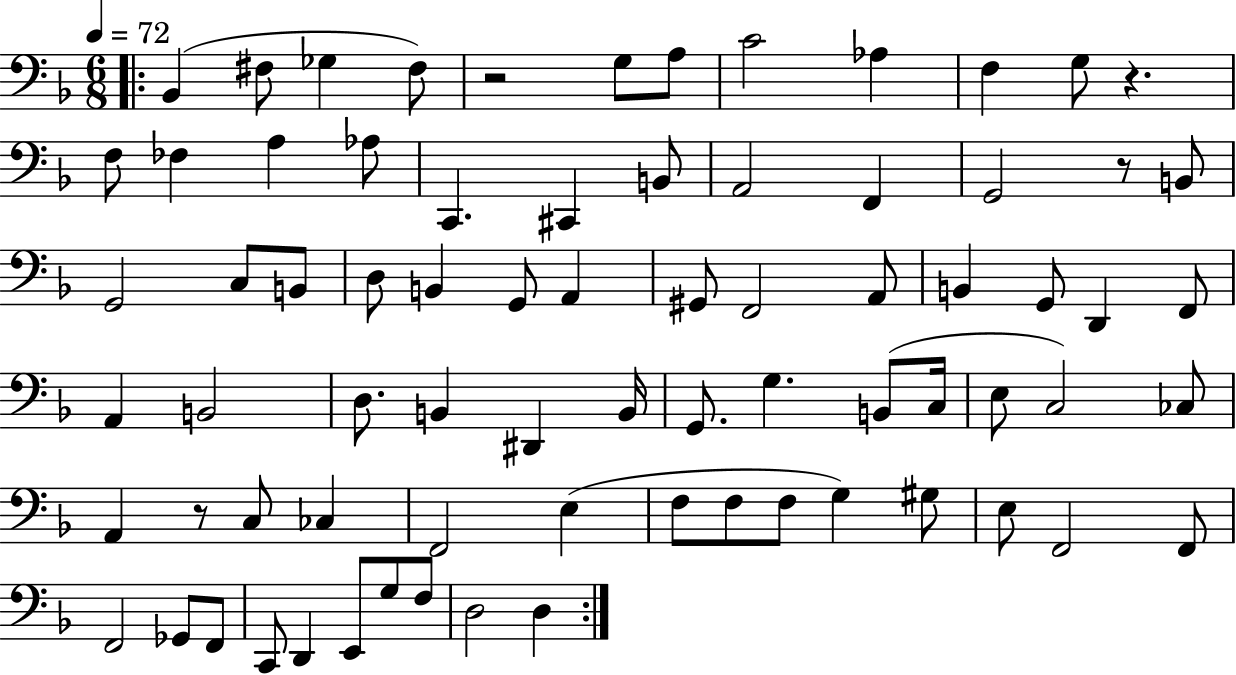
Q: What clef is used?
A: bass